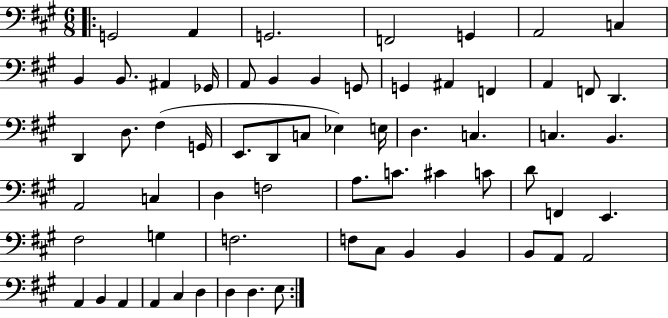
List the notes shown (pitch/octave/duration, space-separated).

G2/h A2/q G2/h. F2/h G2/q A2/h C3/q B2/q B2/e. A#2/q Gb2/s A2/e B2/q B2/q G2/e G2/q A#2/q F2/q A2/q F2/e D2/q. D2/q D3/e. F#3/q G2/s E2/e. D2/e C3/e Eb3/q E3/s D3/q. C3/q. C3/q. B2/q. A2/h C3/q D3/q F3/h A3/e. C4/e. C#4/q C4/e D4/e F2/q E2/q. F#3/h G3/q F3/h. F3/e C#3/e B2/q B2/q B2/e A2/e A2/h A2/q B2/q A2/q A2/q C#3/q D3/q D3/q D3/q. E3/e